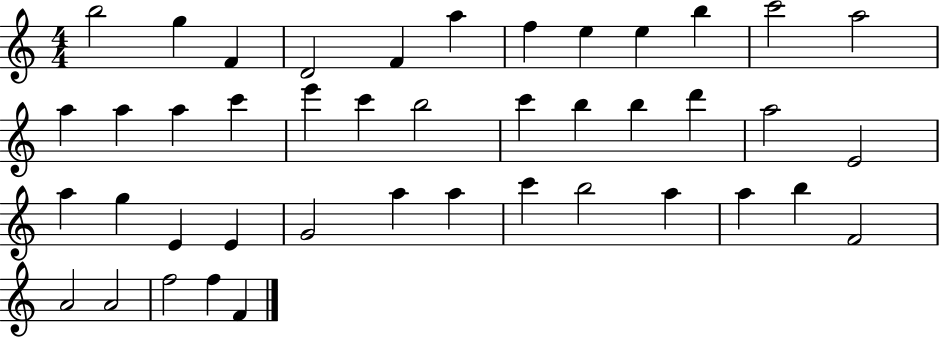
{
  \clef treble
  \numericTimeSignature
  \time 4/4
  \key c \major
  b''2 g''4 f'4 | d'2 f'4 a''4 | f''4 e''4 e''4 b''4 | c'''2 a''2 | \break a''4 a''4 a''4 c'''4 | e'''4 c'''4 b''2 | c'''4 b''4 b''4 d'''4 | a''2 e'2 | \break a''4 g''4 e'4 e'4 | g'2 a''4 a''4 | c'''4 b''2 a''4 | a''4 b''4 f'2 | \break a'2 a'2 | f''2 f''4 f'4 | \bar "|."
}